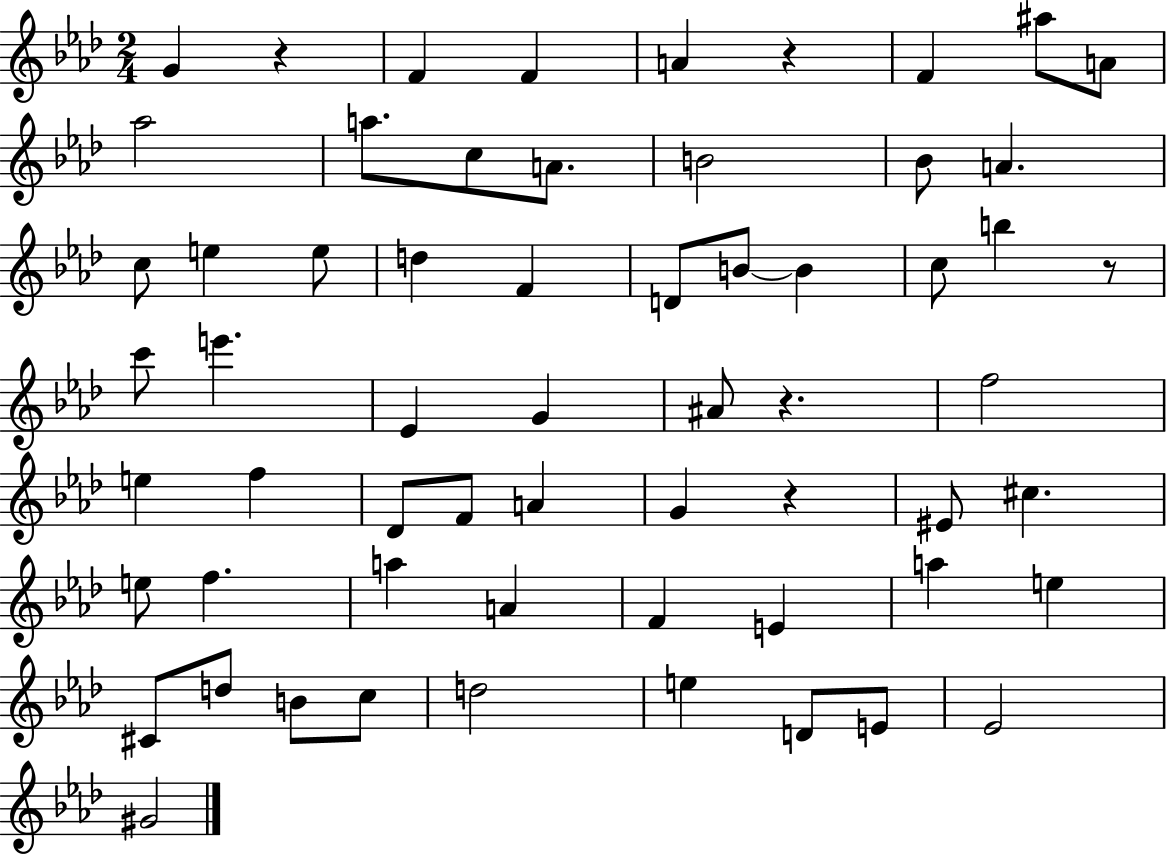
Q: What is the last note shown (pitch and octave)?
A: G#4